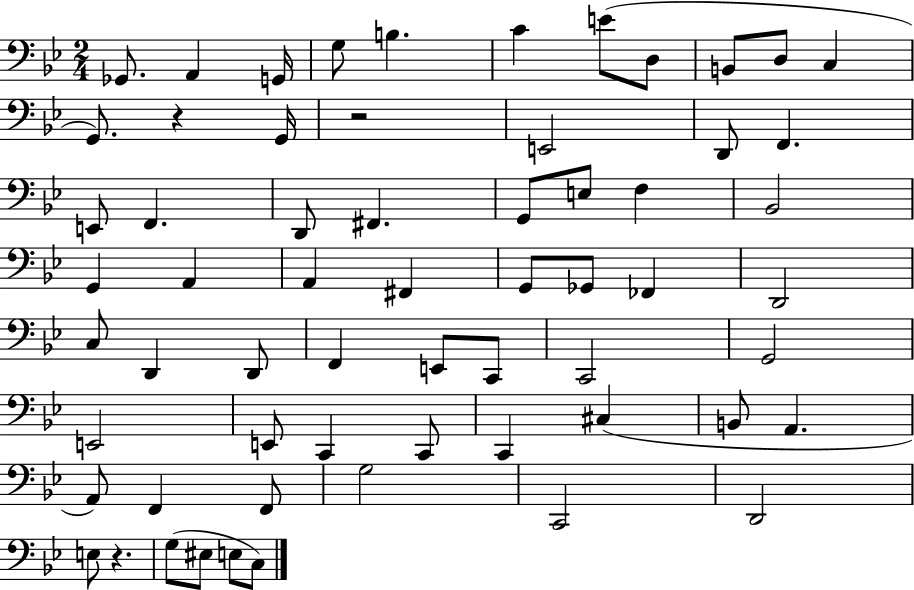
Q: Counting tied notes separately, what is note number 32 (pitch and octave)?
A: D2